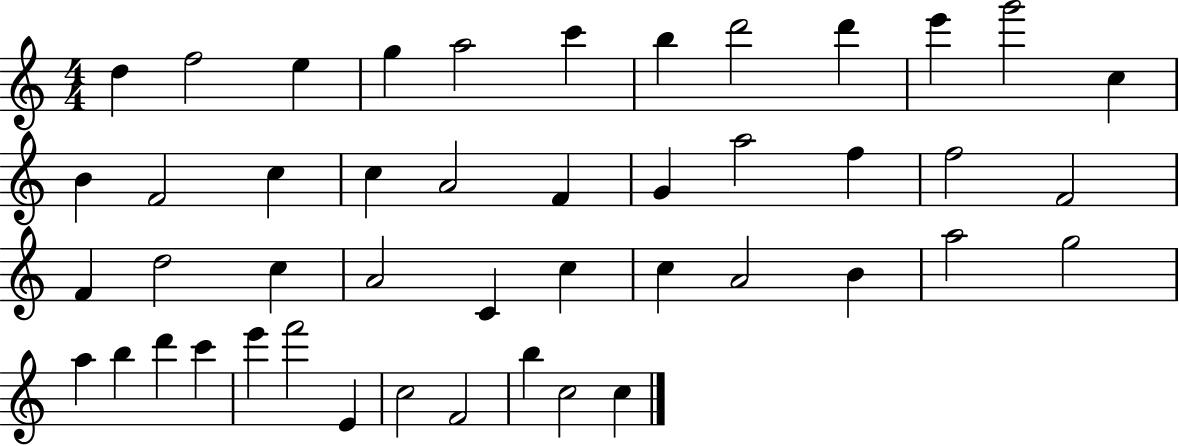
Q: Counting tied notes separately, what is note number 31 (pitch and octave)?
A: A4